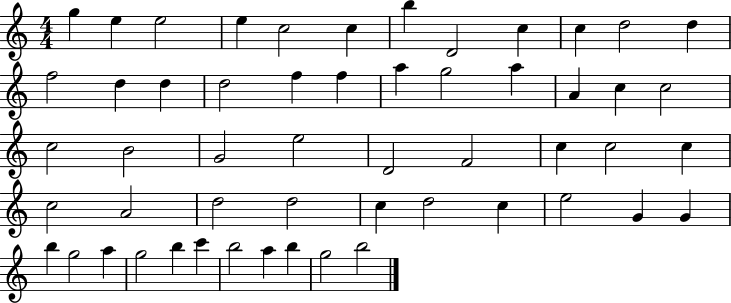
{
  \clef treble
  \numericTimeSignature
  \time 4/4
  \key c \major
  g''4 e''4 e''2 | e''4 c''2 c''4 | b''4 d'2 c''4 | c''4 d''2 d''4 | \break f''2 d''4 d''4 | d''2 f''4 f''4 | a''4 g''2 a''4 | a'4 c''4 c''2 | \break c''2 b'2 | g'2 e''2 | d'2 f'2 | c''4 c''2 c''4 | \break c''2 a'2 | d''2 d''2 | c''4 d''2 c''4 | e''2 g'4 g'4 | \break b''4 g''2 a''4 | g''2 b''4 c'''4 | b''2 a''4 b''4 | g''2 b''2 | \break \bar "|."
}